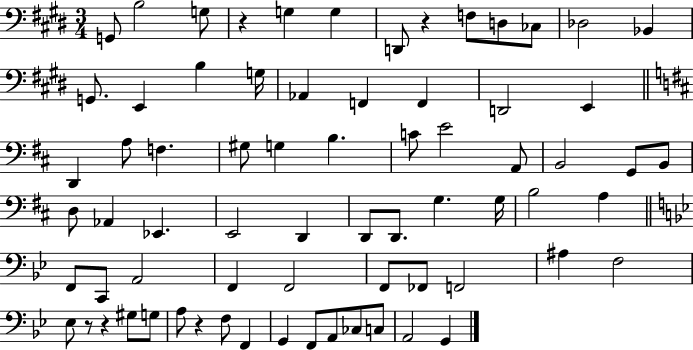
{
  \clef bass
  \numericTimeSignature
  \time 3/4
  \key e \major
  g,8 b2 g8 | r4 g4 g4 | d,8 r4 f8 d8 ces8 | des2 bes,4 | \break g,8. e,4 b4 g16 | aes,4 f,4 f,4 | d,2 e,4 | \bar "||" \break \key d \major d,4 a8 f4. | gis8 g4 b4. | c'8 e'2 a,8 | b,2 g,8 b,8 | \break d8 aes,4 ees,4. | e,2 d,4 | d,8 d,8. g4. g16 | b2 a4 | \break \bar "||" \break \key g \minor f,8 c,8 a,2 | f,4 f,2 | f,8 fes,8 f,2 | ais4 f2 | \break ees8 r8 r4 gis8 g8 | a8 r4 f8 f,4 | g,4 f,8 a,8 ces8 c8 | a,2 g,4 | \break \bar "|."
}